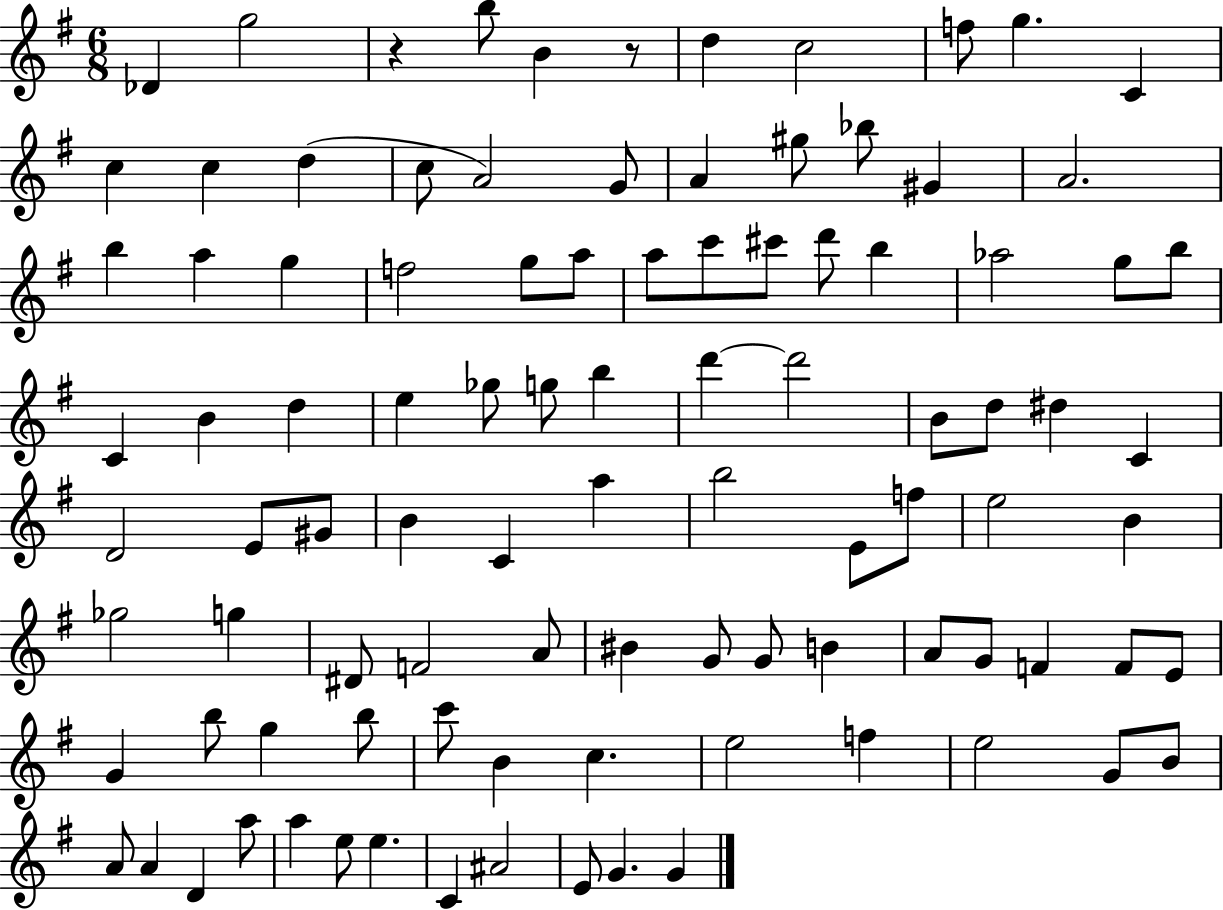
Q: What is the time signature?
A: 6/8